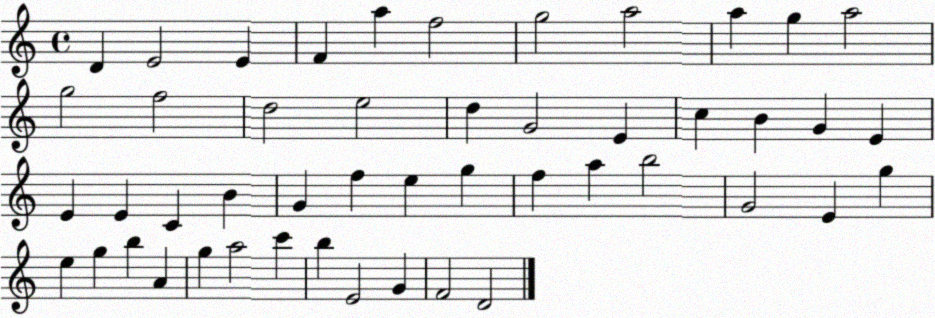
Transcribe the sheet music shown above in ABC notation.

X:1
T:
M:C
L:1/8
K:C
D2 E4 E2 | F2 a2 f4 | g4 a4 | a2 g2 a4 |
g4 f4 | d4 e4 | d2 G4 E2 | c2 B2 G2 E2 |
E2 E2 C2 B2 | G2 f2 e2 g2 | f2 a2 b4 | G4 E2 g2 |
e2 g2 b2 A2 | g2 a4 c'2 | b2 E4 G2 | F4 D4 |]